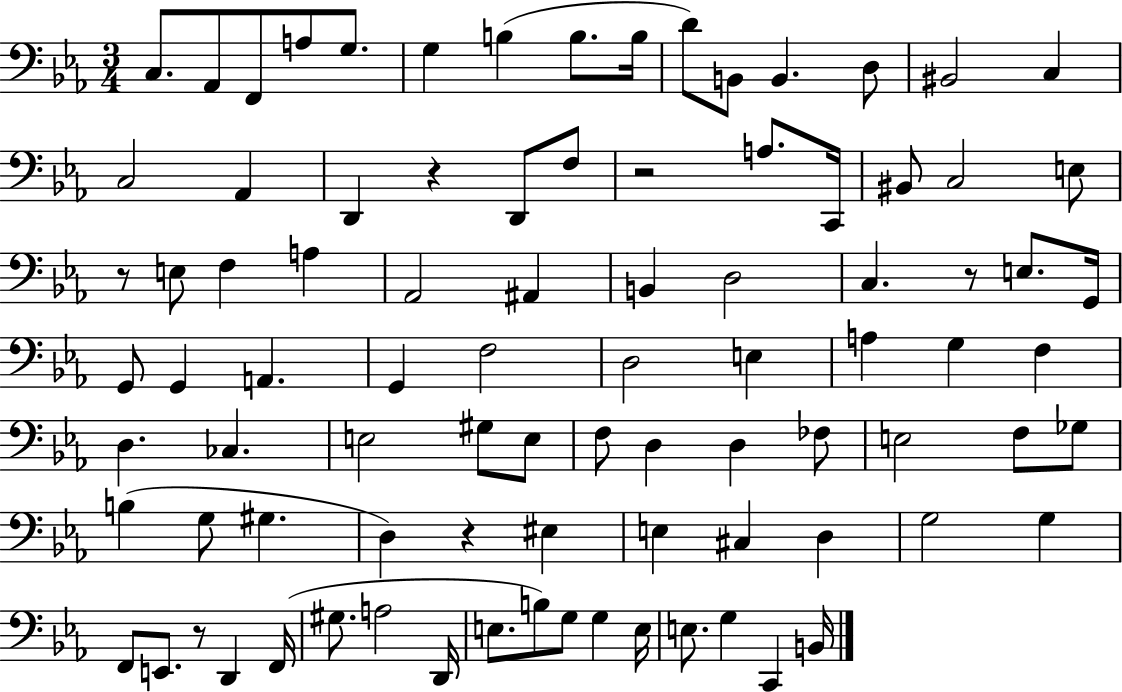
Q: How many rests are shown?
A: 6